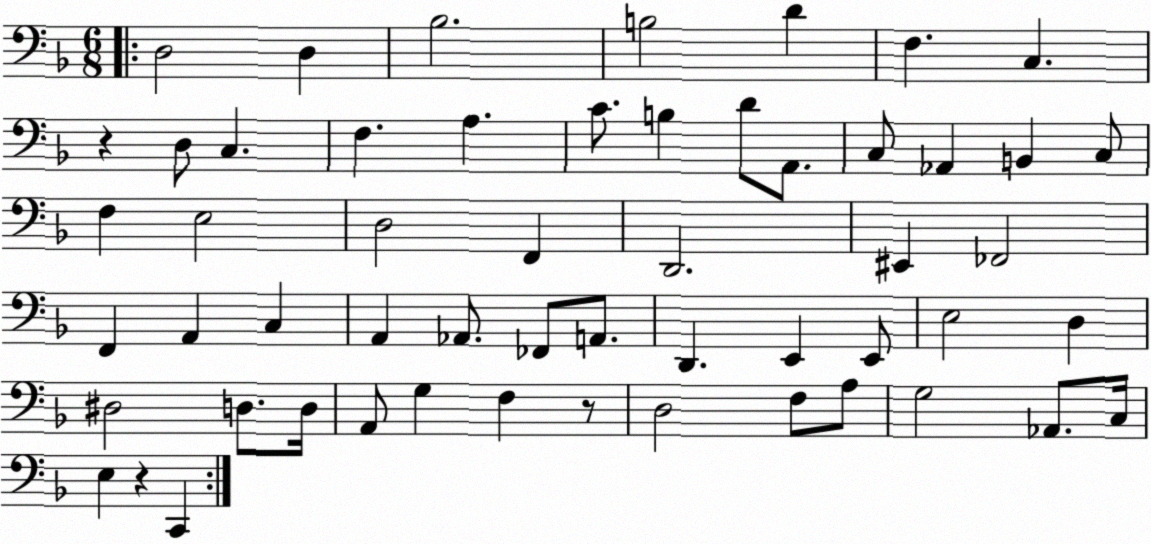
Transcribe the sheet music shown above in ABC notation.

X:1
T:
M:6/8
L:1/8
K:F clef=bass
|: D,4 D,2 | B,6 | =B,4 D2 | F,3 C,3 |
z2 D, C,3 | F,3 A,3 | C3/2 =B,2 D A,,3/2 | C, _A,,2 =B,,2 C, |
F,2 E,4 | D,4 F,,2 | D,,6 | ^E,,2 _F,,4 |
F,,2 A,,2 C,2 | A,,2 _A,,3/2 _F,, =A,,3/2 | D,,3 E,,2 E,, | E,4 D,2 |
^D,4 =D,3/2 =D,/2 | A,, G,2 F,2 z | D,4 F, A, | G,4 _A,,3/2 C,/2 |
E,2 z2 C,,2 :|